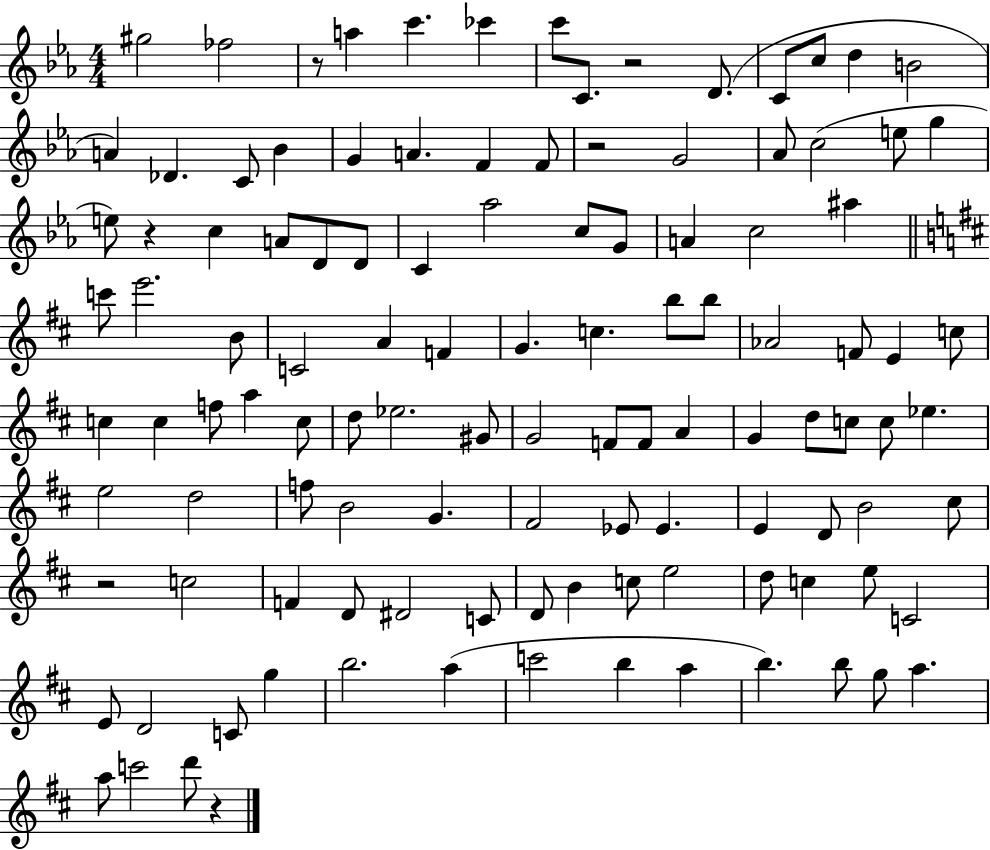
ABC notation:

X:1
T:
M:4/4
L:1/8
K:Eb
^g4 _f4 | z =a2 c'3 _c'2 | c' C3/2 z4 (D3/2 | C c d2 =B4 |
=A2) _D3 C B2 | G2 =A3 F2 F | z4 G4 | A (c4 =e g2 |
=e) z2 c2 =A D D | C2 a4 c G | =A2 c4 ^a2 ||
K:Bm
=c' e'6 B | =C4 A2 =F2 | G3 =c3 b b | _A4 =F E2 =c |
=c2 =c2 =f a2 =c | d _e6 ^G | G4 =F =F A2 | G2 d =c =c _e3 |
e4 d4 | =f B4 G3 | F4 _E _E3 | E2 D B4 c |
z4 =c4 | =F2 D ^D4 =C | D B2 =c e4 | d =c2 e =C4 |
E D4 =C g2 | b6 (a2 | =c'4 b2 a2 | b3) b g a3 |
a =c'4 d' z2 |]